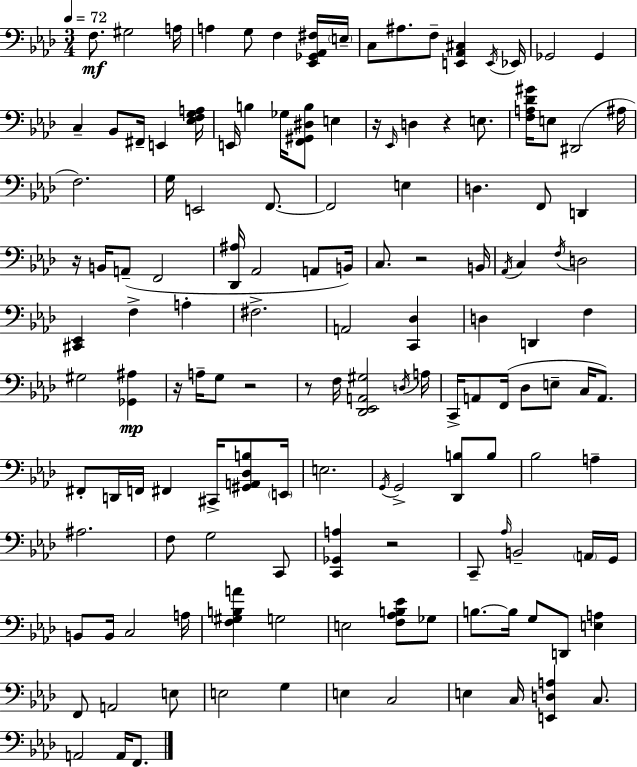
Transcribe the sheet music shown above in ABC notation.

X:1
T:
M:3/4
L:1/8
Q:1/4=72
K:Ab clef=bass
!mf!F,3/2 ^G,4 =A,/2 | =A,2 G, F,2 [E,,_G,,_A,,^F,]/2 !tenuto!=E,/2 | C, ^A,3/2 !tenuto!F, [=E,,_A,,^C,]2 {/=E,,/2} _E,,/2 | _G,,4 _G,,2 |
!tenuto!C,2 B,, !tenuto!^F,,/2 =E,,2 [_E,=F,G,=A,]/2 | =E,,/2 =B,2 _G,/2 [F,,^G,,^D,=B,] =E,2 | z/2 {E,,/2} =D,2 z2 =E,3/2 | [F,=A,D^G]/2 =E, (^D,,4 ^A,/2 |
F,6) | G,/2 =E,,4 F,,3/2- | F,,4 =E,2 | =D,3 F,, =D,,2 |
z/2 =B,,/2 (!tenuto!=A,, F,,4 | [D,,^A,]/2 _A,,4 =A,, =B,,/2) | C,3/2 z4 =B,,/2 | {/A,,/2} C,2 {/F,/2} =D,4 |
[^C,,E,,]2 !accent!F,2 .=A,2 | !accent!^F,6 | =A,,4 [C,,D,]2 | =D,2 =D,,2 F,2 |
^G,4 !mp![_G,,^A,]2 | z/2 !tenuto!=A,/2 G, z4 | z F,/2 [D,,E,,=A,,^G,]4 {/=D,/2} =A,/2 | !accent!C,,/2 =A,, (F,,/2 D, !tenuto!=E, C,/2 =A,,3/2) |
.^F,, =D,,/2 =F,,/2 ^F,,2 !accent!^C,,/2 [^G,,=A,,_D,=B,] =E,,/2 | =E,6 | {/G,,/2} !accent!G,,4 [D,,=B,] =B, | B,4 !tenuto!=A,2 |
^A,6 | F, G,4 C,, | [C,,_G,,=A,]2 z4 | !tenuto!C,, {A,/2} !tenuto!=B,,4 =A,,/2 G,,/2 |
=B,, =B,,/2 C,4 =A,/2 | [F,^G,=B,=A]2 =G,4 | =E,4 [F,A,=B,_E] _G, | =B,3/2- =B,/2 G, =D,, [=E,=A,]2 |
F,, =A,,4 =E, | =E,4 G,2 | =E,2 C,4 | =E,2 C,/2 [=E,,=D,=A,]2 C,3/2 |
=A,,4 =A,,/2 F,,3/2 |]